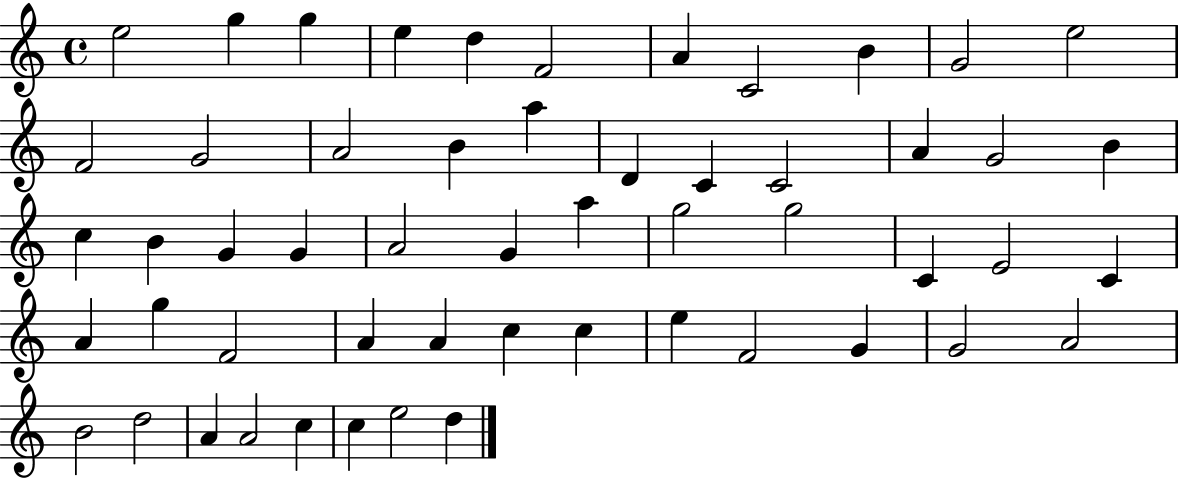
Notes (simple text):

E5/h G5/q G5/q E5/q D5/q F4/h A4/q C4/h B4/q G4/h E5/h F4/h G4/h A4/h B4/q A5/q D4/q C4/q C4/h A4/q G4/h B4/q C5/q B4/q G4/q G4/q A4/h G4/q A5/q G5/h G5/h C4/q E4/h C4/q A4/q G5/q F4/h A4/q A4/q C5/q C5/q E5/q F4/h G4/q G4/h A4/h B4/h D5/h A4/q A4/h C5/q C5/q E5/h D5/q